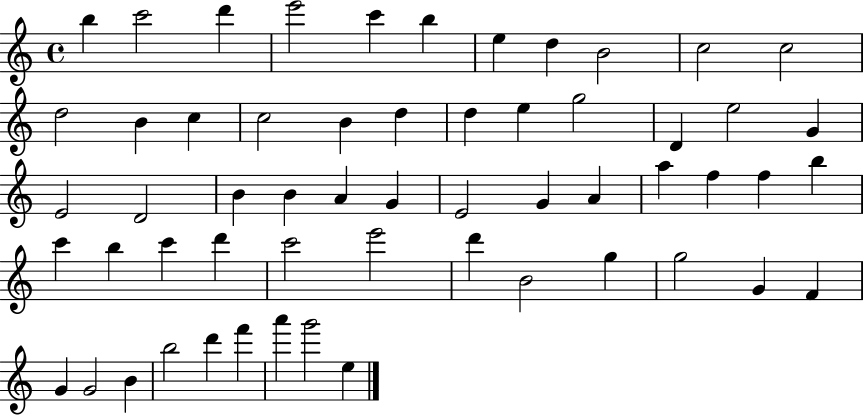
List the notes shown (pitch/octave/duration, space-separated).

B5/q C6/h D6/q E6/h C6/q B5/q E5/q D5/q B4/h C5/h C5/h D5/h B4/q C5/q C5/h B4/q D5/q D5/q E5/q G5/h D4/q E5/h G4/q E4/h D4/h B4/q B4/q A4/q G4/q E4/h G4/q A4/q A5/q F5/q F5/q B5/q C6/q B5/q C6/q D6/q C6/h E6/h D6/q B4/h G5/q G5/h G4/q F4/q G4/q G4/h B4/q B5/h D6/q F6/q A6/q G6/h E5/q